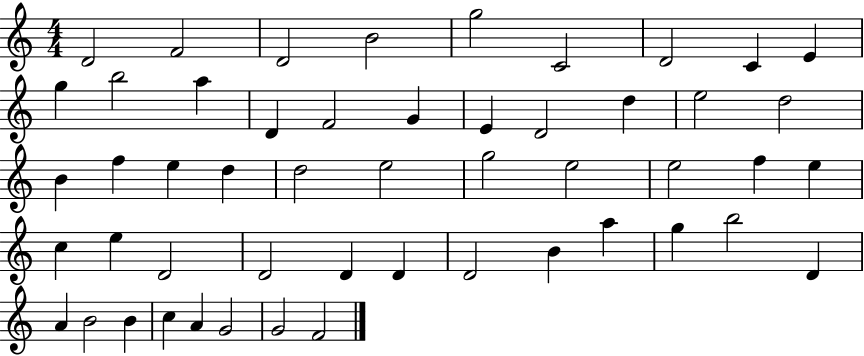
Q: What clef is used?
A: treble